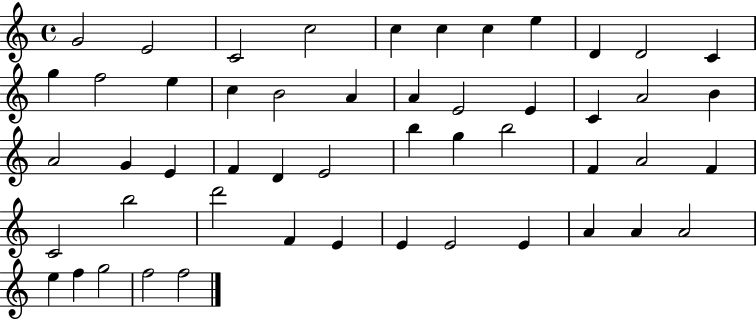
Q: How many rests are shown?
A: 0